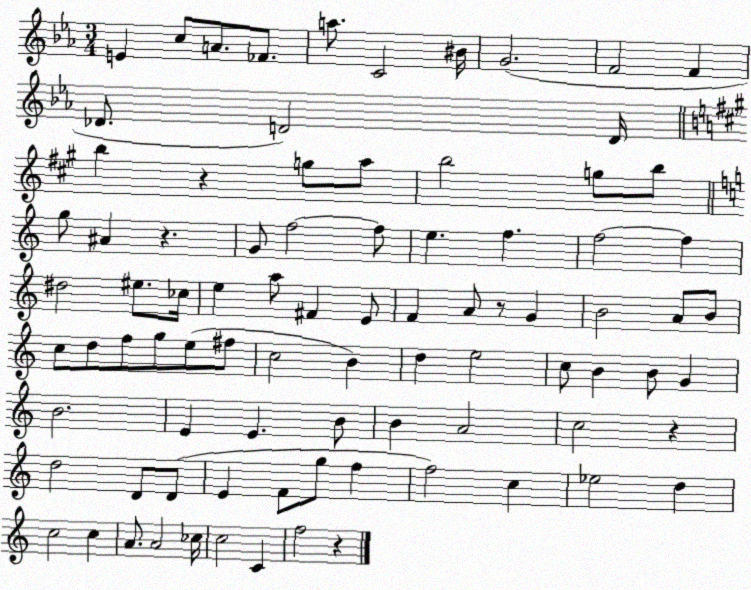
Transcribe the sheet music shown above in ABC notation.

X:1
T:
M:3/4
L:1/8
K:Eb
=E2 c =A3/2 _F3/2 | =a3/2 C4 ^B/2 | (G6 | F4 F2 |
_D3/2 =D4) =D/2 ||
K:A
b2 z2 =g a | b4 =g b ||
K:Am
g ^A2 z3 | G f4- f | e3 f3 | f4- f2 |
^d4 ^e3/2 _c/2 | e2 a ^F2 E | F2 A z G2 | B4 A B |
c d f g (e ^f | c4 B2) | d2 e4 | c B2 B G2 |
B6 | E2 E3 B | B2 A4 | c4 z2 |
d4 D (D | E2 F g f2 | f4) c2 | _e4 d2 |
c4 c2 | A3/2 A4 _c/2 | c4 C2 | f4 z2 |]